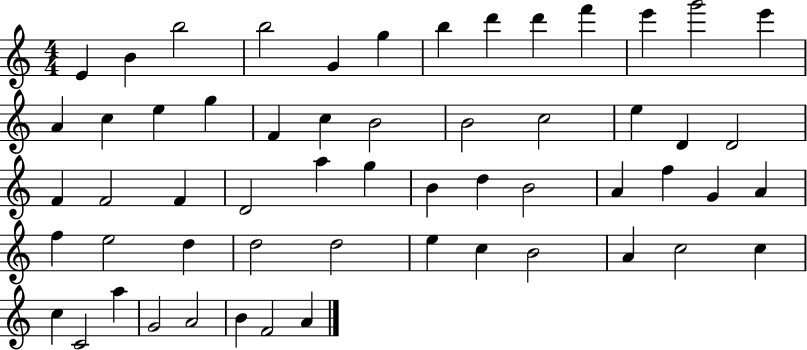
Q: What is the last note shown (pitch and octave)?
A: A4